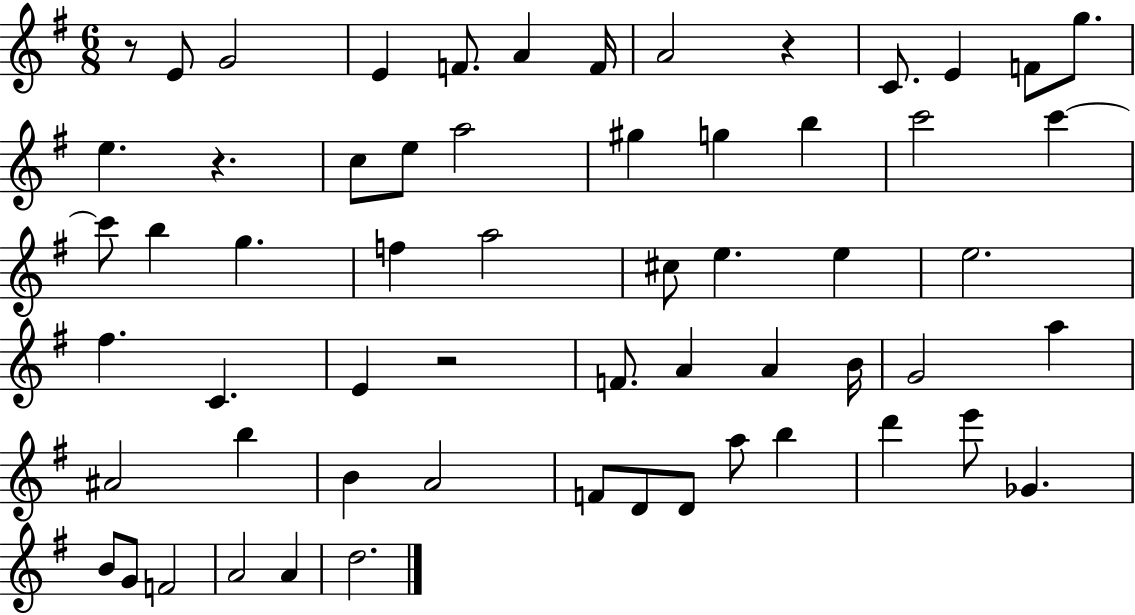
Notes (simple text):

R/e E4/e G4/h E4/q F4/e. A4/q F4/s A4/h R/q C4/e. E4/q F4/e G5/e. E5/q. R/q. C5/e E5/e A5/h G#5/q G5/q B5/q C6/h C6/q C6/e B5/q G5/q. F5/q A5/h C#5/e E5/q. E5/q E5/h. F#5/q. C4/q. E4/q R/h F4/e. A4/q A4/q B4/s G4/h A5/q A#4/h B5/q B4/q A4/h F4/e D4/e D4/e A5/e B5/q D6/q E6/e Gb4/q. B4/e G4/e F4/h A4/h A4/q D5/h.